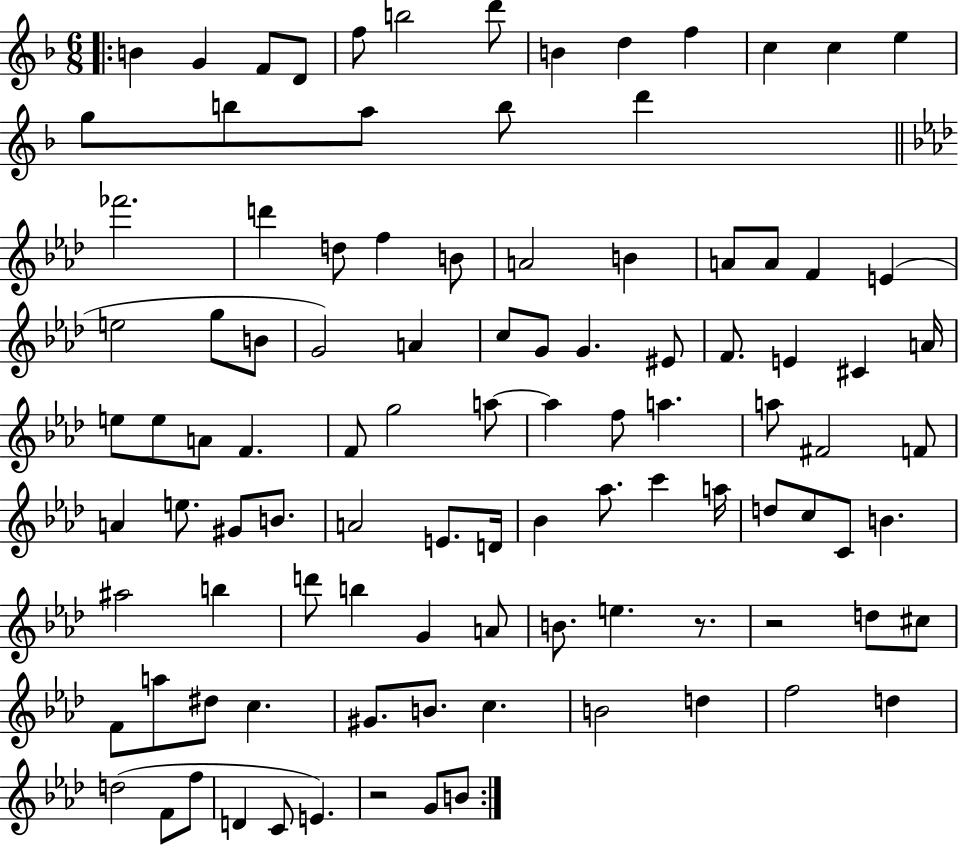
{
  \clef treble
  \numericTimeSignature
  \time 6/8
  \key f \major
  \repeat volta 2 { \bar ".|:" b'4 g'4 f'8 d'8 | f''8 b''2 d'''8 | b'4 d''4 f''4 | c''4 c''4 e''4 | \break g''8 b''8 a''8 b''8 d'''4 | \bar "||" \break \key aes \major fes'''2. | d'''4 d''8 f''4 b'8 | a'2 b'4 | a'8 a'8 f'4 e'4( | \break e''2 g''8 b'8 | g'2) a'4 | c''8 g'8 g'4. eis'8 | f'8. e'4 cis'4 a'16 | \break e''8 e''8 a'8 f'4. | f'8 g''2 a''8~ | a''4 f''8 a''4. | a''8 fis'2 f'8 | \break a'4 e''8. gis'8 b'8. | a'2 e'8. d'16 | bes'4 aes''8. c'''4 a''16 | d''8 c''8 c'8 b'4. | \break ais''2 b''4 | d'''8 b''4 g'4 a'8 | b'8. e''4. r8. | r2 d''8 cis''8 | \break f'8 a''8 dis''8 c''4. | gis'8. b'8. c''4. | b'2 d''4 | f''2 d''4 | \break d''2( f'8 f''8 | d'4 c'8 e'4.) | r2 g'8 b'8 | }
}